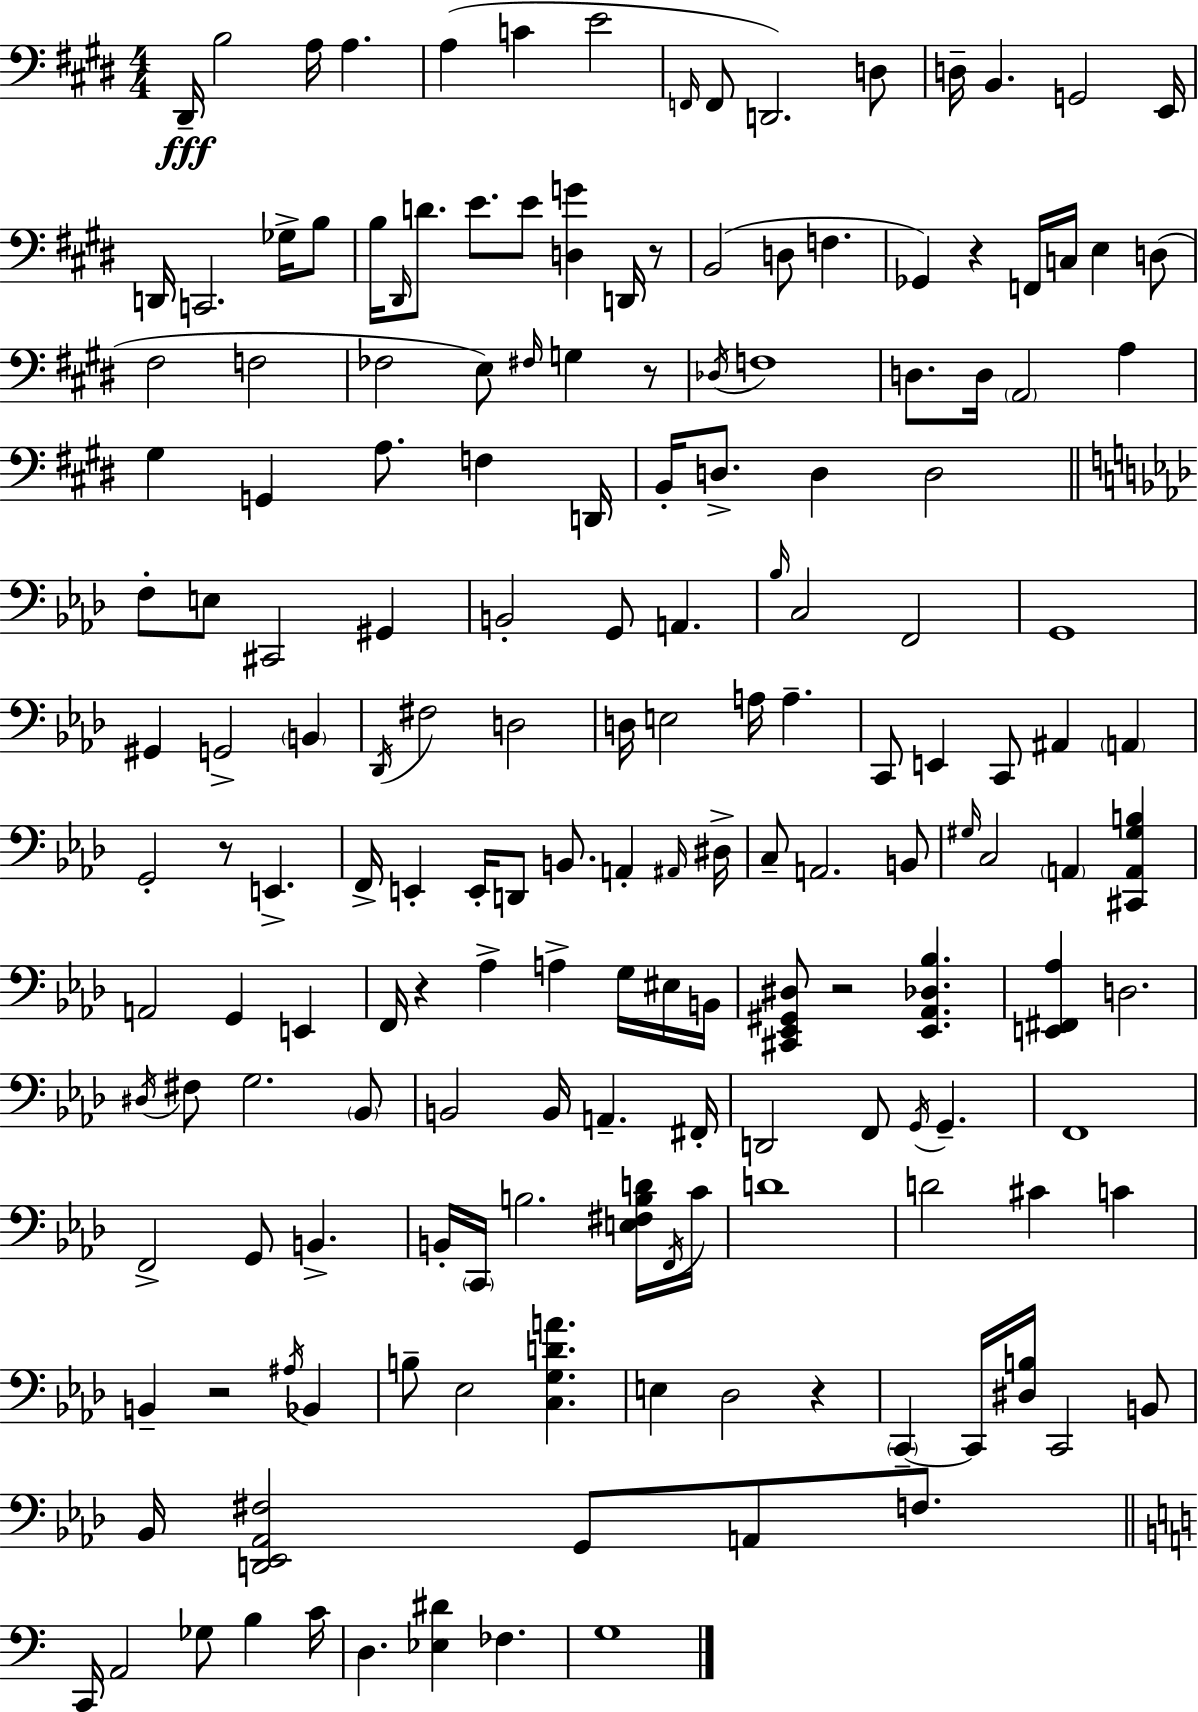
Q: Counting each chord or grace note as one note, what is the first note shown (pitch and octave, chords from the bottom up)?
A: D#2